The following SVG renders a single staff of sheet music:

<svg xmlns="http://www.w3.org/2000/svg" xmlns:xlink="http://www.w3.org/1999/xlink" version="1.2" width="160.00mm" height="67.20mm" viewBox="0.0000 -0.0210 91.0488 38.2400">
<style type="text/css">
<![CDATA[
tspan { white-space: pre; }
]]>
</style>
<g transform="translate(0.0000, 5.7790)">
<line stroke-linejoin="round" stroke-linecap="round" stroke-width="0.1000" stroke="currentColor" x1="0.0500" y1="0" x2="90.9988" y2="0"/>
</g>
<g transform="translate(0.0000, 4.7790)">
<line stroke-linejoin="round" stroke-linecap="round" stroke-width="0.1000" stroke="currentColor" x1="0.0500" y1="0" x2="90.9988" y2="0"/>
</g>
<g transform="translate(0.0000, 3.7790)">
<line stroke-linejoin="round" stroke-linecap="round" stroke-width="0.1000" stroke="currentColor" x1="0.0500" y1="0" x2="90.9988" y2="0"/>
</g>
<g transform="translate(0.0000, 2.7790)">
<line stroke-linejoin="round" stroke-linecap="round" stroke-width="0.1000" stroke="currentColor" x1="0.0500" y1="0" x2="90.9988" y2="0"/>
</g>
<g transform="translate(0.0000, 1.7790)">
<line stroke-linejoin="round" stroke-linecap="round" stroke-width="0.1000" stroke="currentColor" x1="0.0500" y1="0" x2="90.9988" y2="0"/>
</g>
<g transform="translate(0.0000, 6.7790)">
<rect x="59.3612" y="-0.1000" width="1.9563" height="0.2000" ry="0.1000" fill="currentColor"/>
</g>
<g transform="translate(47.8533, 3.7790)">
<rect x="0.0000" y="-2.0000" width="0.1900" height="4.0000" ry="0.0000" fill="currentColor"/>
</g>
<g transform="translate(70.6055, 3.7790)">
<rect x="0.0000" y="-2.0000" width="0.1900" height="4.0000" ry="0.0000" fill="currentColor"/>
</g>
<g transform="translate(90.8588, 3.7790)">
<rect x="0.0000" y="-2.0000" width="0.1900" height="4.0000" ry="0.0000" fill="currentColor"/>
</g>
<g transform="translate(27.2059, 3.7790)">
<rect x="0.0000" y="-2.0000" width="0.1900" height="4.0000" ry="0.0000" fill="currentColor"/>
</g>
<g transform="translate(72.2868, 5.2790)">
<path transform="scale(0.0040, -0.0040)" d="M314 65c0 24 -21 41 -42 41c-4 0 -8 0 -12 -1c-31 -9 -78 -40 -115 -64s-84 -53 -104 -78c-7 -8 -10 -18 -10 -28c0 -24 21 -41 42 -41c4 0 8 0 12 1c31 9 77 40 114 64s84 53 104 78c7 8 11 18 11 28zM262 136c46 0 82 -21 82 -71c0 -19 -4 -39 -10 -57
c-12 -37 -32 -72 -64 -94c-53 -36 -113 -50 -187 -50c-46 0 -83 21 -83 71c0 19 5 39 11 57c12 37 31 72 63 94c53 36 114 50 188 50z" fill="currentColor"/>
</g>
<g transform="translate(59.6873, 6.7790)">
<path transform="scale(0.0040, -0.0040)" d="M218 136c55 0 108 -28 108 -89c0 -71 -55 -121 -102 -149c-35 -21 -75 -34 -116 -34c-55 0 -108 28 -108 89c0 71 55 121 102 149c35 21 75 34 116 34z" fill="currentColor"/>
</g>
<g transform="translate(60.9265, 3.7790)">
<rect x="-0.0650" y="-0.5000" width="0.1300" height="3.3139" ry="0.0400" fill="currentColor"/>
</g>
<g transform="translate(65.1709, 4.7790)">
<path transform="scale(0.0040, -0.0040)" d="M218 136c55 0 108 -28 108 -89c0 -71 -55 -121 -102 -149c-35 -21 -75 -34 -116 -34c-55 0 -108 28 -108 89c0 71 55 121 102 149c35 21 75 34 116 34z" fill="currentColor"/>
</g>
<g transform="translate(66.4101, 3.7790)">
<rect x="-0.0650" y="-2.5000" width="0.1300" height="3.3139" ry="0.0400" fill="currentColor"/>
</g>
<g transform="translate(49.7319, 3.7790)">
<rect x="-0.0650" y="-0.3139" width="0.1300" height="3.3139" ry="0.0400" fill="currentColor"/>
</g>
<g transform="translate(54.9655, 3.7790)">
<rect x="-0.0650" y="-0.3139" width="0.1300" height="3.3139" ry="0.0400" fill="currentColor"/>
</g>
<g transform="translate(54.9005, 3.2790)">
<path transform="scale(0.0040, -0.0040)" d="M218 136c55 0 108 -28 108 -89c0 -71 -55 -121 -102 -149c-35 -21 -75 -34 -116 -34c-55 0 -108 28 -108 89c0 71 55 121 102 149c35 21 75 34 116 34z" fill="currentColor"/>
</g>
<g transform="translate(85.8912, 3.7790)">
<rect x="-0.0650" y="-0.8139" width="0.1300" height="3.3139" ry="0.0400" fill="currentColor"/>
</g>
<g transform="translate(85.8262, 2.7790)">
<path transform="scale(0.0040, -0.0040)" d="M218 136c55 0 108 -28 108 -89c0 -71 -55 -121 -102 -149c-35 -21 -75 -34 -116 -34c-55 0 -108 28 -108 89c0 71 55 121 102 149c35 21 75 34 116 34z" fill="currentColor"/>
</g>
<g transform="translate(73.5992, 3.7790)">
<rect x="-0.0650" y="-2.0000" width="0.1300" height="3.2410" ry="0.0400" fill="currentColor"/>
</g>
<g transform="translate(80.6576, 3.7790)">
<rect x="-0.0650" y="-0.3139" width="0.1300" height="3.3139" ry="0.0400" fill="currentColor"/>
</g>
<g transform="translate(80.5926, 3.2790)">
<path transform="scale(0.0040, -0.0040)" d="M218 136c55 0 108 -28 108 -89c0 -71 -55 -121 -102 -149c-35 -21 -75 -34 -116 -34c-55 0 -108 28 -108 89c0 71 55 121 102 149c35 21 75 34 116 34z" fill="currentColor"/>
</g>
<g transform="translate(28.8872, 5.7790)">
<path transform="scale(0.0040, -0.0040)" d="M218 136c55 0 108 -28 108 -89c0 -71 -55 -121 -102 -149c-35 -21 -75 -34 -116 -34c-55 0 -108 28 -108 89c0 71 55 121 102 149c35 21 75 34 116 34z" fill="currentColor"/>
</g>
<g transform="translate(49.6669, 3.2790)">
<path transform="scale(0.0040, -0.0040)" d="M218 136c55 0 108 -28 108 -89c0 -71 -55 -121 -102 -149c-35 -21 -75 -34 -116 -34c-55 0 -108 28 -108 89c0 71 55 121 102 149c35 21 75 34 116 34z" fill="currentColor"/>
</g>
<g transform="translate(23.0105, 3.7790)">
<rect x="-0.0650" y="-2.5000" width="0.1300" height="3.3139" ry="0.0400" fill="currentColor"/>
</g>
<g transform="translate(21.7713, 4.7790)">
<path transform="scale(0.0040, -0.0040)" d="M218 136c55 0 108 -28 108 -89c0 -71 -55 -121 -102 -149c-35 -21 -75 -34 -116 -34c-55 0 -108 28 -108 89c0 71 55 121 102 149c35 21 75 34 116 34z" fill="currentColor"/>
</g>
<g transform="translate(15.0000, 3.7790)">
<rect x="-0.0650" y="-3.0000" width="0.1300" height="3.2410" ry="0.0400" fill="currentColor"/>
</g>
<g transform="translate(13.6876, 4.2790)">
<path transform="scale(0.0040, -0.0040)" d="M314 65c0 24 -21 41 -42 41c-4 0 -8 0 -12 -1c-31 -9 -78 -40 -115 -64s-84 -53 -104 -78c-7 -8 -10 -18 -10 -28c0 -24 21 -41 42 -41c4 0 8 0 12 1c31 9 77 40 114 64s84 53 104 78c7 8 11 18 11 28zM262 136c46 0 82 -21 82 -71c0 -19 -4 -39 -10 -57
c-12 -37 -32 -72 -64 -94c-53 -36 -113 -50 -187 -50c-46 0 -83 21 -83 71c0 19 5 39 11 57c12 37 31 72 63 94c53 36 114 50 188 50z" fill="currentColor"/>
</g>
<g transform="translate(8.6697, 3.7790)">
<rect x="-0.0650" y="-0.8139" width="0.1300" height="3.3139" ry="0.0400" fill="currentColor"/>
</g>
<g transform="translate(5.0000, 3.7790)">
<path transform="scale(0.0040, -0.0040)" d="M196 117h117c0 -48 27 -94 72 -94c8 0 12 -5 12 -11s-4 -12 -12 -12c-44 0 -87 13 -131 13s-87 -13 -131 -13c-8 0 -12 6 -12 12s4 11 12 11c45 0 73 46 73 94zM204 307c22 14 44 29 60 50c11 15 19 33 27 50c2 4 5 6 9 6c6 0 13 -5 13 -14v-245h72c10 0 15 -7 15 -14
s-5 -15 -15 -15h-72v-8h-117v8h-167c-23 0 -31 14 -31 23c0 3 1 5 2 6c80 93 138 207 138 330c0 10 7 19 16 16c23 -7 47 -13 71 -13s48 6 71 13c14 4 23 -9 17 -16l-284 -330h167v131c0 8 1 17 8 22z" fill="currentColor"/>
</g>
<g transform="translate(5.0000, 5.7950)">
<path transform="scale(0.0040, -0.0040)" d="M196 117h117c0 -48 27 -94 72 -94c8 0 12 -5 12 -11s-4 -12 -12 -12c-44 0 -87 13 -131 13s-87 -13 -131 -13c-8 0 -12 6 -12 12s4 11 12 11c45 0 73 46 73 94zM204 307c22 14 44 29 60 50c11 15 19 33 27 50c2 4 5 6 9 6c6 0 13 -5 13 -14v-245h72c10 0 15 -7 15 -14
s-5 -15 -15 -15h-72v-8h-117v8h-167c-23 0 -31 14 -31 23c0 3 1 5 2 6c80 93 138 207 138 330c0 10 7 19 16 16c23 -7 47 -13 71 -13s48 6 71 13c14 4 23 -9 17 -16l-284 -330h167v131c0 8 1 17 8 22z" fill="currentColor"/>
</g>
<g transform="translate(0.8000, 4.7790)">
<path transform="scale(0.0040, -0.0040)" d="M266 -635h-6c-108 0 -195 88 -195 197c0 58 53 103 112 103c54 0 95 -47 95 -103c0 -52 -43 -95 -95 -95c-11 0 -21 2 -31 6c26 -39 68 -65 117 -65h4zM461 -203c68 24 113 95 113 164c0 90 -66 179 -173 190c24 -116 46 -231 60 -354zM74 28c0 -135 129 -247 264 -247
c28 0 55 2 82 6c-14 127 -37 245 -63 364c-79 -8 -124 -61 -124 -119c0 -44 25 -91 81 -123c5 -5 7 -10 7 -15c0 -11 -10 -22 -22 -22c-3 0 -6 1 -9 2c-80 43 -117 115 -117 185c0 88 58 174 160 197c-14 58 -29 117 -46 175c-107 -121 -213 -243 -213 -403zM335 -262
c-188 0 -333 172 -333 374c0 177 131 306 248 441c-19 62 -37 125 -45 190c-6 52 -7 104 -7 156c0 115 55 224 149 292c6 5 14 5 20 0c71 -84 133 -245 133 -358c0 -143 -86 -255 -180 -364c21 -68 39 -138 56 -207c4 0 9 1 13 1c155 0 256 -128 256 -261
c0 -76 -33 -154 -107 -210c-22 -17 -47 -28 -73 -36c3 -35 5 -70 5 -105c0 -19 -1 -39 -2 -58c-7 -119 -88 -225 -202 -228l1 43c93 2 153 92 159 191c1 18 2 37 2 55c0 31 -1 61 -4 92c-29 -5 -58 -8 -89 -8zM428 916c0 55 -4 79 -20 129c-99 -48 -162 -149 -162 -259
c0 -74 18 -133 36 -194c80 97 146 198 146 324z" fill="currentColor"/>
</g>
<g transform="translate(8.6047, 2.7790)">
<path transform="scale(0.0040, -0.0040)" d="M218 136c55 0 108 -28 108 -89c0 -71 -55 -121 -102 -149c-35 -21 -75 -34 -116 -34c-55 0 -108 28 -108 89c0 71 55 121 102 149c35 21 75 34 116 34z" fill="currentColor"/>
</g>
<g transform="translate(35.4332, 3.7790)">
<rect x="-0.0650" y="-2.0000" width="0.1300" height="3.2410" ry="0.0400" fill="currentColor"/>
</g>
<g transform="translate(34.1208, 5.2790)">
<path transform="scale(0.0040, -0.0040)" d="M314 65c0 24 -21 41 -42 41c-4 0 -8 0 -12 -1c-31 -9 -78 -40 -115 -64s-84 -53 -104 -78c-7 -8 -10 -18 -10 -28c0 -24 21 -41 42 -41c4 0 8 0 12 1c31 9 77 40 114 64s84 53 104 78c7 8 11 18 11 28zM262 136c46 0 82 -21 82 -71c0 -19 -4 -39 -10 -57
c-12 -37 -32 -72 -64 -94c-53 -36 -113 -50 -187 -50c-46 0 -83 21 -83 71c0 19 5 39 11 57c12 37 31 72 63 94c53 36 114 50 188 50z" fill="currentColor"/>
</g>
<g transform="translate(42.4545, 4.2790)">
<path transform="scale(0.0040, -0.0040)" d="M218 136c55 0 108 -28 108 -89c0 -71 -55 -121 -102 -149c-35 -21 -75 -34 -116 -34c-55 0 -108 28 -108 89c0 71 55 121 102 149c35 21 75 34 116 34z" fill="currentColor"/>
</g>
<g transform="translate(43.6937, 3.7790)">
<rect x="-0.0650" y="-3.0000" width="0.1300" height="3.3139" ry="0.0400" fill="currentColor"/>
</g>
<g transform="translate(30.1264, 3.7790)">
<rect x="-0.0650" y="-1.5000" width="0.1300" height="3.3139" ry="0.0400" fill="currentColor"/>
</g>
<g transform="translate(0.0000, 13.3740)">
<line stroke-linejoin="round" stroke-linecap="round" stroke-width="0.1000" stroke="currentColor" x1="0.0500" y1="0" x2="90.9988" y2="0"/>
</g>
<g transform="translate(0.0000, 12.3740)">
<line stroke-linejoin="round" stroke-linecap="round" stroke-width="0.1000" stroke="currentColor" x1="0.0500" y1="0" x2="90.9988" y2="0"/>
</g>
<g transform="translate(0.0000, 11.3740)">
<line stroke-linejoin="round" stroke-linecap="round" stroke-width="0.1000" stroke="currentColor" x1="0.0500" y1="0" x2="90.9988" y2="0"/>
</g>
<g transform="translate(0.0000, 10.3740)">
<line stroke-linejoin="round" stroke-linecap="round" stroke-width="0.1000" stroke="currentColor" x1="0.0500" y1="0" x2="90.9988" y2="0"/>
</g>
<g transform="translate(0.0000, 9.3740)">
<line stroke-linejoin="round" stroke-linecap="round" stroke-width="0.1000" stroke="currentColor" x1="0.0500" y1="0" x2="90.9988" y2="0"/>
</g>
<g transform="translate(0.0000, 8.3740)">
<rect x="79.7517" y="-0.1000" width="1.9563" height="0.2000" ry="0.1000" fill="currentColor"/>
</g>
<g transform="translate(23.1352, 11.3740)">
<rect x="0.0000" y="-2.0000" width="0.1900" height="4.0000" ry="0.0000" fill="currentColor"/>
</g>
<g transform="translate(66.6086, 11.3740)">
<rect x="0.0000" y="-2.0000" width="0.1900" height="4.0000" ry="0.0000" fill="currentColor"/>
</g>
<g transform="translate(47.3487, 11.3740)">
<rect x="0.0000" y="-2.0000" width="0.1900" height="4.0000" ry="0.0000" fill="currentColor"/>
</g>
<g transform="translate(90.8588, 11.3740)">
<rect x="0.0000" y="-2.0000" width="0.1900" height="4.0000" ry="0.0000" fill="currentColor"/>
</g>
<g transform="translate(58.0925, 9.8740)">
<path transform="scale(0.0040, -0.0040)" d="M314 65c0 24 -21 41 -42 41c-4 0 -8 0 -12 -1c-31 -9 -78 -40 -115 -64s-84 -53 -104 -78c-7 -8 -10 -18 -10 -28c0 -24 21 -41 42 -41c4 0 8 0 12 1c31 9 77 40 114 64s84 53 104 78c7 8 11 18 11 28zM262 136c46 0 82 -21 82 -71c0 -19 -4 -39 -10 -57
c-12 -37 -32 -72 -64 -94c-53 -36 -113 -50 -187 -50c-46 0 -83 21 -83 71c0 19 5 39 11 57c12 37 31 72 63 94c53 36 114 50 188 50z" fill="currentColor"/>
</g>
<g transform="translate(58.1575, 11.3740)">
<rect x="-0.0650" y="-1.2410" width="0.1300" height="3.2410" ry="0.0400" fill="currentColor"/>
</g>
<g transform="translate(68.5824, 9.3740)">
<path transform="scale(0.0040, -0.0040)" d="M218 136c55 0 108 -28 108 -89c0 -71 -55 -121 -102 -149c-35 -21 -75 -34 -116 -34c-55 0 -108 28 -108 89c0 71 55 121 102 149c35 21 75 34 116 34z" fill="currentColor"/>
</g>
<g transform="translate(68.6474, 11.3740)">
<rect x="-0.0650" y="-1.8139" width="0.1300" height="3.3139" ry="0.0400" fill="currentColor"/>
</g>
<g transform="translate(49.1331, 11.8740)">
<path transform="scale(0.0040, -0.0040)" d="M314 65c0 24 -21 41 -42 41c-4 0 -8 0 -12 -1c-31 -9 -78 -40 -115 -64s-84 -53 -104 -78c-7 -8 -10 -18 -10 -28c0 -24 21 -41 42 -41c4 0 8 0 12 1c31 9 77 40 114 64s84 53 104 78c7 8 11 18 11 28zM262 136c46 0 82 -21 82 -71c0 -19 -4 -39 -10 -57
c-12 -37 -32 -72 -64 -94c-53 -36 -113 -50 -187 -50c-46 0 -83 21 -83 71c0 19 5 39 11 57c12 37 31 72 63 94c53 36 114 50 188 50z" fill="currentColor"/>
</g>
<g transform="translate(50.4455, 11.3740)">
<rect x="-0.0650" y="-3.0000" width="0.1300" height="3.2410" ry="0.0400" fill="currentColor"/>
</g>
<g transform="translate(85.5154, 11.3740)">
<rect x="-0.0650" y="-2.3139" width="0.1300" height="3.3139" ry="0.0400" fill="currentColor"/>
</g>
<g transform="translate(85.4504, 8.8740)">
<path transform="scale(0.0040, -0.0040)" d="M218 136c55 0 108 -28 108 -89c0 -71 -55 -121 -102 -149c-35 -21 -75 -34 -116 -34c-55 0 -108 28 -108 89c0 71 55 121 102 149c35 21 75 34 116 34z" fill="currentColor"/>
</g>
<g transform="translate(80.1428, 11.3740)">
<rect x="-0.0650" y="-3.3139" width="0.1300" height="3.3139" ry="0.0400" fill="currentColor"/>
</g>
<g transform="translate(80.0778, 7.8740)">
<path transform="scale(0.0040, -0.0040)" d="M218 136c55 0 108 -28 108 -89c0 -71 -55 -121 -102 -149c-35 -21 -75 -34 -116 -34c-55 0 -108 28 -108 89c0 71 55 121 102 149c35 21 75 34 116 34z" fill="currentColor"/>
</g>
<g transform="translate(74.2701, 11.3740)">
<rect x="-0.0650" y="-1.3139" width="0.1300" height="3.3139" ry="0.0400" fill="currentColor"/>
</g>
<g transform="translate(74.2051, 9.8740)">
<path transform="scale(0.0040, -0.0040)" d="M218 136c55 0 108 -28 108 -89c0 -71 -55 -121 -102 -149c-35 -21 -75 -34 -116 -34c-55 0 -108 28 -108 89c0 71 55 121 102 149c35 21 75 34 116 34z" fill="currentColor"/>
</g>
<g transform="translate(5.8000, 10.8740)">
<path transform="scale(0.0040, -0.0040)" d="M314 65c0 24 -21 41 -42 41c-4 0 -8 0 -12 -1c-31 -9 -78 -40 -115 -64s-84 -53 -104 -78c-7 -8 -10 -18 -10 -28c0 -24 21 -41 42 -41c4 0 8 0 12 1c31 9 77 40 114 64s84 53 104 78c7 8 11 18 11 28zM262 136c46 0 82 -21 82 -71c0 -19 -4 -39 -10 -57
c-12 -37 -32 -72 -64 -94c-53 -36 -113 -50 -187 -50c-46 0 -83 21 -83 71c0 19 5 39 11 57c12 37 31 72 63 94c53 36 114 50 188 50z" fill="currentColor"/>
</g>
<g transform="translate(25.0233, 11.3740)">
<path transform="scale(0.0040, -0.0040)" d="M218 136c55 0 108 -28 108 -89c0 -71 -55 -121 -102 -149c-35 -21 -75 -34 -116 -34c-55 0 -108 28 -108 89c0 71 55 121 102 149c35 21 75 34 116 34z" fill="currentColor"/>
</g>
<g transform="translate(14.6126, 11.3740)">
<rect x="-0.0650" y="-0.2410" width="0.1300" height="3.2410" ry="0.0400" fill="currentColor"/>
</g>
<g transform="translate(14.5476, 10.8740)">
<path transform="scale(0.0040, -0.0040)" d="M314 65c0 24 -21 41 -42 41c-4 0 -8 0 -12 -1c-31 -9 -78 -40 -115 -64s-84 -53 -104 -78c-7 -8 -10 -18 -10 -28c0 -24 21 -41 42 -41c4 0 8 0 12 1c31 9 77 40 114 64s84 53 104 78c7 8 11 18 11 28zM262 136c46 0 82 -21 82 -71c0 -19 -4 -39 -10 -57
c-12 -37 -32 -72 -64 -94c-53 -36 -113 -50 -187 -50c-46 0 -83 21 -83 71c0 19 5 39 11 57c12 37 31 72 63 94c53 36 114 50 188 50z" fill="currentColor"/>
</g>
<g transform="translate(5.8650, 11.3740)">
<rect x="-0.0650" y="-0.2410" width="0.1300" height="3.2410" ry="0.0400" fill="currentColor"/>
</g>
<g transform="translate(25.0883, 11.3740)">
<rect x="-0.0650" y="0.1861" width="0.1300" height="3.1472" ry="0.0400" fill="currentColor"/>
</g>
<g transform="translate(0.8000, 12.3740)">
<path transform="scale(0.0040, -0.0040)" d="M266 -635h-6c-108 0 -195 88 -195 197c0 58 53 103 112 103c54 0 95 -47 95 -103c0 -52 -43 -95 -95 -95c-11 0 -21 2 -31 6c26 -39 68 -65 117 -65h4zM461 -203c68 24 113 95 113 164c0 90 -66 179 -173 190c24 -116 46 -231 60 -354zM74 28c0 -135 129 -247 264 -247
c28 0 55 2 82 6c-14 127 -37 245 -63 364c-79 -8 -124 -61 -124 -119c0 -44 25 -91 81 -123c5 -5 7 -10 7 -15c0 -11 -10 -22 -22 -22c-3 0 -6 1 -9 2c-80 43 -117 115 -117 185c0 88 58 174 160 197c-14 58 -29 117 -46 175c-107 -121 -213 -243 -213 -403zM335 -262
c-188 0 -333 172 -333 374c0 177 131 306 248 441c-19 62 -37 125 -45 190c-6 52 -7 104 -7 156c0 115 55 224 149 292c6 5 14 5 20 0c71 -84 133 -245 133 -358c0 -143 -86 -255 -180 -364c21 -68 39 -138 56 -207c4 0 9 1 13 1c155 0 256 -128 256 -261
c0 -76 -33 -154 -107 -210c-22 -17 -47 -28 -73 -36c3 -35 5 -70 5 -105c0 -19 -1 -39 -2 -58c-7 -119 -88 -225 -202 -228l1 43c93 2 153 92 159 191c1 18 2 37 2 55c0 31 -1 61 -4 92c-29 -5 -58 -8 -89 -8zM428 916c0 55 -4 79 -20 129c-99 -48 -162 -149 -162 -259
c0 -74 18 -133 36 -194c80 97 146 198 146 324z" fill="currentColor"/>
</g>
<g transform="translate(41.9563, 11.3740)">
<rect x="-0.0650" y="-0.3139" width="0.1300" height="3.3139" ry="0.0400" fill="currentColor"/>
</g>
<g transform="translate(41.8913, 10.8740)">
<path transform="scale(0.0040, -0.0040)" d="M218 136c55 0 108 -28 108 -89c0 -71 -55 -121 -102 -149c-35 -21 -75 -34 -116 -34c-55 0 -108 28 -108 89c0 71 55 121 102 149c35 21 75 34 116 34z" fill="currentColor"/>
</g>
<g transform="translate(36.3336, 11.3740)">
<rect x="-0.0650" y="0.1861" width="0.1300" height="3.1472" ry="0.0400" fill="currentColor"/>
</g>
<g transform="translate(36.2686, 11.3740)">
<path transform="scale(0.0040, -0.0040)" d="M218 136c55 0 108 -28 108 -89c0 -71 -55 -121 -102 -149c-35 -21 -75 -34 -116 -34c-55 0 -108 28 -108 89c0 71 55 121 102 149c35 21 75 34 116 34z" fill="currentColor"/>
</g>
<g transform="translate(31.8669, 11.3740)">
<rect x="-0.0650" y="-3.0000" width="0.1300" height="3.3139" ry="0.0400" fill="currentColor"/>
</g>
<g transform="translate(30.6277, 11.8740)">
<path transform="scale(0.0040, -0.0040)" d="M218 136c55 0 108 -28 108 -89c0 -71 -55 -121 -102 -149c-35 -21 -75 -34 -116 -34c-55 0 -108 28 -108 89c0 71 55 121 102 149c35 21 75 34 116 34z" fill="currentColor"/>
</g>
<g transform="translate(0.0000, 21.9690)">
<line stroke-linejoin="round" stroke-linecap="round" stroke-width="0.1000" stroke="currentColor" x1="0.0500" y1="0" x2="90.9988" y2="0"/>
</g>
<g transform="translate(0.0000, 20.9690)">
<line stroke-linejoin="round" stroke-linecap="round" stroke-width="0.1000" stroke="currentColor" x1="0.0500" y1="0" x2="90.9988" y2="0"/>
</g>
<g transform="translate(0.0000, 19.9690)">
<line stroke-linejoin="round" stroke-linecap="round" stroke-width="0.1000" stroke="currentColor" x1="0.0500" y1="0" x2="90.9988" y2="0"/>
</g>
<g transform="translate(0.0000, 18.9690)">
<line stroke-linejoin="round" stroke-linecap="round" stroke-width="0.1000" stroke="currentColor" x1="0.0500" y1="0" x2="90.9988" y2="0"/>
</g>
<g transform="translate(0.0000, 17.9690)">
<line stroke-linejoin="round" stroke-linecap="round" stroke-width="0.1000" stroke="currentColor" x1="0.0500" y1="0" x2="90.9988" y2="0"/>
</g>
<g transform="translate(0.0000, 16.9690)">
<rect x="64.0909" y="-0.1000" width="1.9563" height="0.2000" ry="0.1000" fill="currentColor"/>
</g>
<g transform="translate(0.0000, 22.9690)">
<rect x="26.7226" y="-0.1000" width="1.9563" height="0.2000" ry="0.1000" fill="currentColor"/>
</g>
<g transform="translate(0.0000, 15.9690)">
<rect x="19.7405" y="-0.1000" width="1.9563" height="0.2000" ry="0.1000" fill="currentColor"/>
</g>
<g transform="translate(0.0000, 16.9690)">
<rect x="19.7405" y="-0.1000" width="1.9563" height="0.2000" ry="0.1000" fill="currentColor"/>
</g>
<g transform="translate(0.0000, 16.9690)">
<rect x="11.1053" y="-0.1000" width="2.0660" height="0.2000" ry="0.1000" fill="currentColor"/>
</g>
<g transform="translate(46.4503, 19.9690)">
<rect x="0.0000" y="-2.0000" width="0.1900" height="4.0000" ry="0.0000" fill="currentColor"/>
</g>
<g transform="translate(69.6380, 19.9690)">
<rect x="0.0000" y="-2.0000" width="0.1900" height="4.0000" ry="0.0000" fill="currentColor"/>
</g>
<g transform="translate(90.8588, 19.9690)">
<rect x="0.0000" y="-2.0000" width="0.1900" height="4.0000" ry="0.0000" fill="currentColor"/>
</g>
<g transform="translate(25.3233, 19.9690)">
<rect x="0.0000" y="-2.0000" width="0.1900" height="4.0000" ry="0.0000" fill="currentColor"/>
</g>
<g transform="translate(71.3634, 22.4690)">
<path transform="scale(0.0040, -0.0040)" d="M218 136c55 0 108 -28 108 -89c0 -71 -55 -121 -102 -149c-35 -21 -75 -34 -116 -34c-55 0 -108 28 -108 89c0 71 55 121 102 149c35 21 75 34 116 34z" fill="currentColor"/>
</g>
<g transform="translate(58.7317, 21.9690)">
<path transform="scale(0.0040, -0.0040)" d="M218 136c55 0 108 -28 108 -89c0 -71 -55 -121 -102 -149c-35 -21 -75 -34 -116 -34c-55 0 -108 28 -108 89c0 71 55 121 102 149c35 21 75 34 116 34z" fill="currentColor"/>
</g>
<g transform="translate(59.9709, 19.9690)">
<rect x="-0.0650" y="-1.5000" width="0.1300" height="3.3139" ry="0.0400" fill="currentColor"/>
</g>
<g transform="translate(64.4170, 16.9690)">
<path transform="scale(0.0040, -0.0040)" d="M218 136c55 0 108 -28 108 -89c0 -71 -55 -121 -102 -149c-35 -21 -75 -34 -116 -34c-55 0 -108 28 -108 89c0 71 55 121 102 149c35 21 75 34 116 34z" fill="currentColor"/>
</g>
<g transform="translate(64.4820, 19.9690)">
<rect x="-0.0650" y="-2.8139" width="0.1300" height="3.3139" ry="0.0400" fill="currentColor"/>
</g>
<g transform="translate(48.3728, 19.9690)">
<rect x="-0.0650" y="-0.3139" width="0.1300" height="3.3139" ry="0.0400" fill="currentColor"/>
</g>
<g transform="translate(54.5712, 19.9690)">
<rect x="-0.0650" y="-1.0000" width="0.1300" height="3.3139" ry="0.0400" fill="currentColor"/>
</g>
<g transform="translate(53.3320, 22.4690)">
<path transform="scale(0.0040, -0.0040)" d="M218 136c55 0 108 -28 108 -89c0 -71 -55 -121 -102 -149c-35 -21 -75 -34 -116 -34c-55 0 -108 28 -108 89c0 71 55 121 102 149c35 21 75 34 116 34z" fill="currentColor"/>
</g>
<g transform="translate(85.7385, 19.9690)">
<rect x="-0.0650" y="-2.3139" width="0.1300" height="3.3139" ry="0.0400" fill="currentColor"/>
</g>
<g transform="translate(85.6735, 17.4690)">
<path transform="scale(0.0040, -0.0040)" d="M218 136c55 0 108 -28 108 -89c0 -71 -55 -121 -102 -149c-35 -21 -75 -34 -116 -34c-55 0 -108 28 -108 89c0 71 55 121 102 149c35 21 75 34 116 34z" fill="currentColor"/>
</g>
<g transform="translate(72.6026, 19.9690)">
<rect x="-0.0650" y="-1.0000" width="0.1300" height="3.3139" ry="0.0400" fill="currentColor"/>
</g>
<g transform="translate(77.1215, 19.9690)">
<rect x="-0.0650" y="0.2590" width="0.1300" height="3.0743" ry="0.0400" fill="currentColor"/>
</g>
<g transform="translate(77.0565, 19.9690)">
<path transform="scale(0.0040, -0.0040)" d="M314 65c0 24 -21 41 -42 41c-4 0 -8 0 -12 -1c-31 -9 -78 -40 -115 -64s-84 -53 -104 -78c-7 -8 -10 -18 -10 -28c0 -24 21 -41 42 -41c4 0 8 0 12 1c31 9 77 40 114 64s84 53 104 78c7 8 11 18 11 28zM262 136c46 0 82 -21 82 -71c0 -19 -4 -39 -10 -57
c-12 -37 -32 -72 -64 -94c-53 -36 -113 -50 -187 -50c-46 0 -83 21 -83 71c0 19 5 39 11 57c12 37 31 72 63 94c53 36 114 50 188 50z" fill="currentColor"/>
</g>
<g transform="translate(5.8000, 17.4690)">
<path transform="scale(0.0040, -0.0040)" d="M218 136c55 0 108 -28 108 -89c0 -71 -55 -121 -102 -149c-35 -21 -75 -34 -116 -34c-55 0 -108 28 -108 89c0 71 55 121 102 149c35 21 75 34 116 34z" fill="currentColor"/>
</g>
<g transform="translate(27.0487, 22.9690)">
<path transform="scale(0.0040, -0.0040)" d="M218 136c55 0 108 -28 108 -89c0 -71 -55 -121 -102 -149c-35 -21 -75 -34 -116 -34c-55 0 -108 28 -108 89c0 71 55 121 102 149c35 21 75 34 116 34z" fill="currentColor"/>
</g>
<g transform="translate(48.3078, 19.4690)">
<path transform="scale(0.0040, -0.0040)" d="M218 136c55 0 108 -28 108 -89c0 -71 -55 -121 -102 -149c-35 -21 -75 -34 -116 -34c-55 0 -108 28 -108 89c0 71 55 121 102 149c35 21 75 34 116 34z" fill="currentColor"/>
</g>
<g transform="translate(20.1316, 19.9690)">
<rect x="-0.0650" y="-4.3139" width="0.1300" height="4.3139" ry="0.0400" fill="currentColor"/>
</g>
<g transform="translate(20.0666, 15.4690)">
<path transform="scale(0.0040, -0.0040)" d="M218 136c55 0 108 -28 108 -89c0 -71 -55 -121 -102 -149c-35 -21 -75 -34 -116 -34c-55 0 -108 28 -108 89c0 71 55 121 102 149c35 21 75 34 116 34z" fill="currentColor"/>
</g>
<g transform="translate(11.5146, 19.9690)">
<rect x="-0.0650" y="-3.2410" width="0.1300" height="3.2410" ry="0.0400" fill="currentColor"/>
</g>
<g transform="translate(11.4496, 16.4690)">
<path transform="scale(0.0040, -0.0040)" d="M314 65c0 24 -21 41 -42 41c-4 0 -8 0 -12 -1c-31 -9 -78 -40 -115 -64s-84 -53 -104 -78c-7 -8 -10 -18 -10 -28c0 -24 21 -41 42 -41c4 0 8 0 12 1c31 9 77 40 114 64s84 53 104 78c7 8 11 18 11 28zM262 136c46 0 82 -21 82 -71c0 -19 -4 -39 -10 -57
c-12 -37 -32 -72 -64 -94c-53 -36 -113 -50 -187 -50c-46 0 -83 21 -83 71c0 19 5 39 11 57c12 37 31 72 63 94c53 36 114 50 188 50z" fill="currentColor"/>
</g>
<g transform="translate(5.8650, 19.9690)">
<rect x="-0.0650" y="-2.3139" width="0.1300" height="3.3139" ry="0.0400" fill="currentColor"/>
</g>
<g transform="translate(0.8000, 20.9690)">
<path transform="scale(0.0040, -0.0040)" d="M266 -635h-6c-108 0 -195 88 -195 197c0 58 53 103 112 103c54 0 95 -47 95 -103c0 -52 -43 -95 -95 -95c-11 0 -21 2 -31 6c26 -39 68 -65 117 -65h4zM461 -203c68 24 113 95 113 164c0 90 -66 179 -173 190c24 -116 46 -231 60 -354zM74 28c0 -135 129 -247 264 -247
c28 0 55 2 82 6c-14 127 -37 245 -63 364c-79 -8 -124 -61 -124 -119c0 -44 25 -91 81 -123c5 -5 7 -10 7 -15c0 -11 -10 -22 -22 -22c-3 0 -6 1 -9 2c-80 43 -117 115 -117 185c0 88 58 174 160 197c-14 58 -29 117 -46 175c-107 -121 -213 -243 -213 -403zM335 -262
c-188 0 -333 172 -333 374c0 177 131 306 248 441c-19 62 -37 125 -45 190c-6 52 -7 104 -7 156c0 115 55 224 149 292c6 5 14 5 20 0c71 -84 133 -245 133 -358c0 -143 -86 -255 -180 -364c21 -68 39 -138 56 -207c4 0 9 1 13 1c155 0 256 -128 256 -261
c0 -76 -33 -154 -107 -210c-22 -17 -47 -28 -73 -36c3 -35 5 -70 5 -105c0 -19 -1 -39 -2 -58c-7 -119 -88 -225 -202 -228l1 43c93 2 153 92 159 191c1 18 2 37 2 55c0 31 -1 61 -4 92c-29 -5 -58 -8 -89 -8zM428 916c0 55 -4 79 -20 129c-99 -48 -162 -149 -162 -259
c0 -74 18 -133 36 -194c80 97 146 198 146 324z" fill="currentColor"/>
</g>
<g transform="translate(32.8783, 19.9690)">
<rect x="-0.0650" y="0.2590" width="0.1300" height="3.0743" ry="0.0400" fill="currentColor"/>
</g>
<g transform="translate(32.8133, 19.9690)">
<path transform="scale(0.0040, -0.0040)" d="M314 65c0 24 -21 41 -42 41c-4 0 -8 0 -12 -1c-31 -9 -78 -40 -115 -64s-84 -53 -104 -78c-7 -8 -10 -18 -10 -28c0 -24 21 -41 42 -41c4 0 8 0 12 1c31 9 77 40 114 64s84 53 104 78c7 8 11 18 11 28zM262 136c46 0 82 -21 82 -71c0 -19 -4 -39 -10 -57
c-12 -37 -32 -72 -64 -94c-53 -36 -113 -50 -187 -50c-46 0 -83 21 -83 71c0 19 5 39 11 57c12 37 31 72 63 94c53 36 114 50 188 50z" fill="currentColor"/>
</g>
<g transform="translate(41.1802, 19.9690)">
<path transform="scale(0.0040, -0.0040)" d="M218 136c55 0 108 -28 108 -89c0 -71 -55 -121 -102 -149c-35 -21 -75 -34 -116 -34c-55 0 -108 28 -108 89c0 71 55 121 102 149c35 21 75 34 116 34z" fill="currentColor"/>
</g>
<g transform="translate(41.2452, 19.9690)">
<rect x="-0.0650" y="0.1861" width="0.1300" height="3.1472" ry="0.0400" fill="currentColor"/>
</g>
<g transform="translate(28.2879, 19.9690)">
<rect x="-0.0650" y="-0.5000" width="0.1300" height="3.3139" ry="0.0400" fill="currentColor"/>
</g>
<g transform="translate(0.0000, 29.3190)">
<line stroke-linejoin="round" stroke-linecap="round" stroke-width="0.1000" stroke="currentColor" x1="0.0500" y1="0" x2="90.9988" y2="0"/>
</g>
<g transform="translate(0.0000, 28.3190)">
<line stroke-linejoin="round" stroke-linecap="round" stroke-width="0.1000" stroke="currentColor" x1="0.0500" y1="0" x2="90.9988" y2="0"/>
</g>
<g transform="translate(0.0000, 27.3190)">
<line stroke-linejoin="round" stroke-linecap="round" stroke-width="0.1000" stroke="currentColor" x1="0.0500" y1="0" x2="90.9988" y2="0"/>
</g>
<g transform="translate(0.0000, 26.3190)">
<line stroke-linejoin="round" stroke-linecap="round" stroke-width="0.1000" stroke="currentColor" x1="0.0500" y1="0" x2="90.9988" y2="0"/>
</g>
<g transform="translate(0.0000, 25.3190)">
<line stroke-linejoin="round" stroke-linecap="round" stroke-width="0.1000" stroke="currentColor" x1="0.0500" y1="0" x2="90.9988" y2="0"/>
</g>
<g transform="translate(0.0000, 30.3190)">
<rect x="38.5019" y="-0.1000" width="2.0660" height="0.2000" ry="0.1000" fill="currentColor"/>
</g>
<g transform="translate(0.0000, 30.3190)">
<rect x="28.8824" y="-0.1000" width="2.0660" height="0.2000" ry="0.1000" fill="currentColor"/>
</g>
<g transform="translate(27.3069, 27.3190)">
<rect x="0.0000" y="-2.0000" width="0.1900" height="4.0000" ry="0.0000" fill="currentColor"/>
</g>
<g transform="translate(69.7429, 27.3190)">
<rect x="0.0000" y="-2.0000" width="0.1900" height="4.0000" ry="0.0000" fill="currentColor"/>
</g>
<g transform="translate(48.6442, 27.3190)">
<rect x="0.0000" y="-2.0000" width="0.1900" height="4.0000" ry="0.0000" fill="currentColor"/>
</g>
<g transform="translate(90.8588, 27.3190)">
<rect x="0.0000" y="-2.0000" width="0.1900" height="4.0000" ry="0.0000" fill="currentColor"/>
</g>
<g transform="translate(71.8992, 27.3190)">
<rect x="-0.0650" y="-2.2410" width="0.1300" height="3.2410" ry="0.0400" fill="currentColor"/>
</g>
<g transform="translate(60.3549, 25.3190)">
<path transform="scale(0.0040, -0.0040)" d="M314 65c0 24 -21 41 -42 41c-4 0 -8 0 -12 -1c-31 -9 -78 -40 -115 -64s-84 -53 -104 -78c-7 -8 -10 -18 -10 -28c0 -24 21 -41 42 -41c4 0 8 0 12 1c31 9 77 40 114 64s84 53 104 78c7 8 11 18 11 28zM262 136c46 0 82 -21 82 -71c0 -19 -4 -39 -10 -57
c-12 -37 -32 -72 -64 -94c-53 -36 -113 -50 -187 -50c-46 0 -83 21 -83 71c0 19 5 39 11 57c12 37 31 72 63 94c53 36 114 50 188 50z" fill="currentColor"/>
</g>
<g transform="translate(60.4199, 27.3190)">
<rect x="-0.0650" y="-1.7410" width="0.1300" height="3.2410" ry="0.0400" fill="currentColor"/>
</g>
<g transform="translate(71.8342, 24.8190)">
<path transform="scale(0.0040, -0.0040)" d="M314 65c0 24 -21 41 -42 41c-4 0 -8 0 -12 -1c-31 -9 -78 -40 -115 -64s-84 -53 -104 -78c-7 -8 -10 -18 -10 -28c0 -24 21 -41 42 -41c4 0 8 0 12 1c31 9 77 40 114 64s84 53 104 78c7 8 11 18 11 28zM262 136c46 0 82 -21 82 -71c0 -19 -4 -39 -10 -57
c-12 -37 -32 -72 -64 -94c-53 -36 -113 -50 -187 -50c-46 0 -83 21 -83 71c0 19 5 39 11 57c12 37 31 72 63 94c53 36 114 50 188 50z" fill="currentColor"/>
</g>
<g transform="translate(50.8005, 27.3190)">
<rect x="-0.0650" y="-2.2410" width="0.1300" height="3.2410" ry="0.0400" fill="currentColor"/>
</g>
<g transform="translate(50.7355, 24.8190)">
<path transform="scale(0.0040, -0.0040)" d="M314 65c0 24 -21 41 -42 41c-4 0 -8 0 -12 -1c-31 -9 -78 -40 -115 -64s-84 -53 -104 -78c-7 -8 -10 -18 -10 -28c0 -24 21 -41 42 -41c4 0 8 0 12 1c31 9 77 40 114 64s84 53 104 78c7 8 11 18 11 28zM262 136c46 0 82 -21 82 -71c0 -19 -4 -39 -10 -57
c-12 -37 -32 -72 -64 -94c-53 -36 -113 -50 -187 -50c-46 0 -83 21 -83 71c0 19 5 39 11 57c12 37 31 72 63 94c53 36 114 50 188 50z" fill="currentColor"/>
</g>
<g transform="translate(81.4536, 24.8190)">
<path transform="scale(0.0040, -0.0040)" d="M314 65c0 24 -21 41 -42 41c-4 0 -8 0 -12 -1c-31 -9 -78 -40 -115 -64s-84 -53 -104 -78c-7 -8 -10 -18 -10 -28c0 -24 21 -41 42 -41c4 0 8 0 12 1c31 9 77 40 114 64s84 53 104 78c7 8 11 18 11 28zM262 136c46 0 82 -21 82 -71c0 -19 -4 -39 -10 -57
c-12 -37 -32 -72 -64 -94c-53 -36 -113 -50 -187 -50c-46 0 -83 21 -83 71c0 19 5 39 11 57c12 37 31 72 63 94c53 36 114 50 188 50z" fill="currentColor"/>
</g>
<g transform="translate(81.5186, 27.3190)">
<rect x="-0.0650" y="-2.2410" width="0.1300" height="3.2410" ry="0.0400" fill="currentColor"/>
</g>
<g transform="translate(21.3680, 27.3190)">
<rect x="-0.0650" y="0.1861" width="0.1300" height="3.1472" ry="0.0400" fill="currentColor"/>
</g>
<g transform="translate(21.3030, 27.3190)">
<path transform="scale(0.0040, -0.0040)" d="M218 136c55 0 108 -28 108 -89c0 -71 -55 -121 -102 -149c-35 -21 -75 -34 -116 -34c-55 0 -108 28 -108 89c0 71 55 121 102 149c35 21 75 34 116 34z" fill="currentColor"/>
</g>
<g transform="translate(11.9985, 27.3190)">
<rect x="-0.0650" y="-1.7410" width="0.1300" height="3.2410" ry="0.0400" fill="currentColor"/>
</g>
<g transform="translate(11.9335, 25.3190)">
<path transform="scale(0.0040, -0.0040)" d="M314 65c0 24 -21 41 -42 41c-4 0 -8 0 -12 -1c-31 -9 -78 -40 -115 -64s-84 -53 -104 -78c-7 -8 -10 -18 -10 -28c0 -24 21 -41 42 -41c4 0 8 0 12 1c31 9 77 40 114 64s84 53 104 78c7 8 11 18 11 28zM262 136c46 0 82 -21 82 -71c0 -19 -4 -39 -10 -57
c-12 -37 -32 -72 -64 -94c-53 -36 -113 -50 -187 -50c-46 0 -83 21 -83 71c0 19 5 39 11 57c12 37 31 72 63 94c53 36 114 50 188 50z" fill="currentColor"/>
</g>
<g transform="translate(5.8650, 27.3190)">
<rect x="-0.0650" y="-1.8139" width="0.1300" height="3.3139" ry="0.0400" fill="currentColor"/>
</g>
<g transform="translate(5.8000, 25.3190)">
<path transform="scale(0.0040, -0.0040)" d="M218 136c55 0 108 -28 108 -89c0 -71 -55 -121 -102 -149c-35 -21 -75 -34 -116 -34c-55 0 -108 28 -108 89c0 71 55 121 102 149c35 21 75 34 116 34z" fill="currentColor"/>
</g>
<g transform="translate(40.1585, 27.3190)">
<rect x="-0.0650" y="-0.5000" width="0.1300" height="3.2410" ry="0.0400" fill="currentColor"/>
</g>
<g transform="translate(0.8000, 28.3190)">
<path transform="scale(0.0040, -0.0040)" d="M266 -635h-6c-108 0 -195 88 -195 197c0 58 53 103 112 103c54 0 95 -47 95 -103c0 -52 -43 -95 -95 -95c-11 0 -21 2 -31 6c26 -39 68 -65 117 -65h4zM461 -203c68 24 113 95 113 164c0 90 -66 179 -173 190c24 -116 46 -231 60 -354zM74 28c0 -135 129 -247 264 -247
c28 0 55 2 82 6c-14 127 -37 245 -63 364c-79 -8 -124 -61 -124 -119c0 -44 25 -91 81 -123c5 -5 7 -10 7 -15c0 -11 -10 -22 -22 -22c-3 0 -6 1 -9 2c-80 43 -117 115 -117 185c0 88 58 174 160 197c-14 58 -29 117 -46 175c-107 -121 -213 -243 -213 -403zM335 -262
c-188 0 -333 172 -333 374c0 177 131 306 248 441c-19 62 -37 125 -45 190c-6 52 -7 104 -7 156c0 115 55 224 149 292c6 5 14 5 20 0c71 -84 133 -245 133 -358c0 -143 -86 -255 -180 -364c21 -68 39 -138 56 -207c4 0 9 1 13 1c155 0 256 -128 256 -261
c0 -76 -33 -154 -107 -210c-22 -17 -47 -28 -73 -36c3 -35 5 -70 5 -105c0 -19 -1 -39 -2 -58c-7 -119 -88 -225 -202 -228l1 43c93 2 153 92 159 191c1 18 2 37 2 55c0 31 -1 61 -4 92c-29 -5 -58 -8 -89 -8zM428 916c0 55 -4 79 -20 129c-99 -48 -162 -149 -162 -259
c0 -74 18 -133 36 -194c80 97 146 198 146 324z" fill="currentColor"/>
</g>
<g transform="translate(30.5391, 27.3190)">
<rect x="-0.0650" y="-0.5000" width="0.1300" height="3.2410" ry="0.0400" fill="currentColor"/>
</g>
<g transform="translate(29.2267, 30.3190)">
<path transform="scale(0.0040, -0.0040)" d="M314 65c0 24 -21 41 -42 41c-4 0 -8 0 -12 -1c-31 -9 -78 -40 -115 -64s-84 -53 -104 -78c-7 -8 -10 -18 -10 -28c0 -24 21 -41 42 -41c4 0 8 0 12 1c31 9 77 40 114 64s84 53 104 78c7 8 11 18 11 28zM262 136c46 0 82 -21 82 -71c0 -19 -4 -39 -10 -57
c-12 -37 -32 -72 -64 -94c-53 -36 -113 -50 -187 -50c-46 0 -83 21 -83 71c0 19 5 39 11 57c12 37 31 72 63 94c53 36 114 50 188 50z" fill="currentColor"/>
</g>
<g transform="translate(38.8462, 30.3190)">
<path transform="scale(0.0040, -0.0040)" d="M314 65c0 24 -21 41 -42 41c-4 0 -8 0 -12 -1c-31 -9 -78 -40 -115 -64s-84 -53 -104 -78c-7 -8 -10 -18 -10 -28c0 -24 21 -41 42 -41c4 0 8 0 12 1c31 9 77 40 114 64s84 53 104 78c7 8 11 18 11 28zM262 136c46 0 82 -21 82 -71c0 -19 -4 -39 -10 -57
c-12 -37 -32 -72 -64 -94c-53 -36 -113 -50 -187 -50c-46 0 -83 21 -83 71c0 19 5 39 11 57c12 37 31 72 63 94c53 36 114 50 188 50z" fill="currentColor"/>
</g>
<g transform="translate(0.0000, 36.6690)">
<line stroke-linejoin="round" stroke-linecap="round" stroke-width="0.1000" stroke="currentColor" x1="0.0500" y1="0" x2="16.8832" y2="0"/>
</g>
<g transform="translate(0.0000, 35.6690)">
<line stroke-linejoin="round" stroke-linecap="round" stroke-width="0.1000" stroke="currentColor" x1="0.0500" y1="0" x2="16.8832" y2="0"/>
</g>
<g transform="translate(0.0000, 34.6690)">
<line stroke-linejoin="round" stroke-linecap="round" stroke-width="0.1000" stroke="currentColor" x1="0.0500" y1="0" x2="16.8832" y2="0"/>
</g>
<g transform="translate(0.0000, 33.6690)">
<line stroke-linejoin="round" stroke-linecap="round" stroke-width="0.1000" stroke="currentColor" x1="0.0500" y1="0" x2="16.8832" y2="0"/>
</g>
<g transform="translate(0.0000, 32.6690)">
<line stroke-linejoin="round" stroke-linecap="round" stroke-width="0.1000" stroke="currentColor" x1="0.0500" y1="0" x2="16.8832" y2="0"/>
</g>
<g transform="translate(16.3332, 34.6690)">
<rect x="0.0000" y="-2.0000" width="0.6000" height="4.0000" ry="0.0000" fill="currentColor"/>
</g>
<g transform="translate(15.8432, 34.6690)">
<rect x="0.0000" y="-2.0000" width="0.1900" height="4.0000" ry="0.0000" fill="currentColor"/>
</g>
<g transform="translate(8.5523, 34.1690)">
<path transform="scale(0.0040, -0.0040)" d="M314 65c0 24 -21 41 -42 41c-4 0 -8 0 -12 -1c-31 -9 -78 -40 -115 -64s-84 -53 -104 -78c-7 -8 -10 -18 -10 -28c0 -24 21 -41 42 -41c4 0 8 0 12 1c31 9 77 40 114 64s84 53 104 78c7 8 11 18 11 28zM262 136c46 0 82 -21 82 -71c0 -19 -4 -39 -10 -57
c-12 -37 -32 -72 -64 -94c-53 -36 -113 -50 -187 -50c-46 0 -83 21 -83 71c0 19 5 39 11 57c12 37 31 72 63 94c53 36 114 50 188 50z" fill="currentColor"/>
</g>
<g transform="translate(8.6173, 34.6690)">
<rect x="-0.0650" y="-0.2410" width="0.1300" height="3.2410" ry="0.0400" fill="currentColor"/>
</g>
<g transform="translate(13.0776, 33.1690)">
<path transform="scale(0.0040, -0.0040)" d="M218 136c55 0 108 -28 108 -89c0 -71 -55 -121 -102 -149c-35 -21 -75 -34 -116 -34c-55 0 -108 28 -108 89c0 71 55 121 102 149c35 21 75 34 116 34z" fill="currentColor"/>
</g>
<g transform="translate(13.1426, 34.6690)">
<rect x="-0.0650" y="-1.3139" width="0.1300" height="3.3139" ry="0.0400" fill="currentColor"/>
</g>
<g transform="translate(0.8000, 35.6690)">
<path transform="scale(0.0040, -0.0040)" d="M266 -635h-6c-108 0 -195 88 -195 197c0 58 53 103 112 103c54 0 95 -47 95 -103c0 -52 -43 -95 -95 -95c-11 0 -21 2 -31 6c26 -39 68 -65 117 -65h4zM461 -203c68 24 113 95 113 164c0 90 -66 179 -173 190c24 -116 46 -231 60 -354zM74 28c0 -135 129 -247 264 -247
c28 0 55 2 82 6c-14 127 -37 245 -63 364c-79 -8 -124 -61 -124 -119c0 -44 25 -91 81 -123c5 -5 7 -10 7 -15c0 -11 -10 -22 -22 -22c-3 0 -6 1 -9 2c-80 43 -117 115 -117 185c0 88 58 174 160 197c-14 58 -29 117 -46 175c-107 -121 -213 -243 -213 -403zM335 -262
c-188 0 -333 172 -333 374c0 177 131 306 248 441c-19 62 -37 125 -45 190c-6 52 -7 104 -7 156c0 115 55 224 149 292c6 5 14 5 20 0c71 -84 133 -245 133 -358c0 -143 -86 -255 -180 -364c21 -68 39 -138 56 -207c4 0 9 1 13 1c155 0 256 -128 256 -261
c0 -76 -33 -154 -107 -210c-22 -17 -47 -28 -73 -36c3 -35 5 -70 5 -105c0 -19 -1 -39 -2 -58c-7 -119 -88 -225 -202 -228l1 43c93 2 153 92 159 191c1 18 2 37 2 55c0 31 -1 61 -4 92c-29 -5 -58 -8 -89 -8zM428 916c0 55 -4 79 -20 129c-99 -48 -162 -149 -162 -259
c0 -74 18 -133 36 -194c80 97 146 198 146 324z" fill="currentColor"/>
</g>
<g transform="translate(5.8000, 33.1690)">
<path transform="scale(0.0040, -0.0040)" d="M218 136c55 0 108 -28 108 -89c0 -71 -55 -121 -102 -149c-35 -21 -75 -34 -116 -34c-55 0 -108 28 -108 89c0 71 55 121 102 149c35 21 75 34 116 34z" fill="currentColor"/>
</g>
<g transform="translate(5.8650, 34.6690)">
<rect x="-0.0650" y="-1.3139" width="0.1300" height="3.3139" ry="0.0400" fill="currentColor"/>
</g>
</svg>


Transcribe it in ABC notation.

X:1
T:
M:4/4
L:1/8
K:C
d2 A4 G2 | E2 F4 A2 | c2 c2 C2 G2 | F4 c2 d2 |
c4 c4 | B2 A2 B2 c2 | A4 e4 | f2 e2 b2 g2 |
g2 b4 d'2 | C2 B4 B2 | c2 D2 E2 a2 | D2 B4 g2 |
f2 f4 B2 | C4 C4 | g4 f4 | g4 g4 |
e2 c4 e2 |]